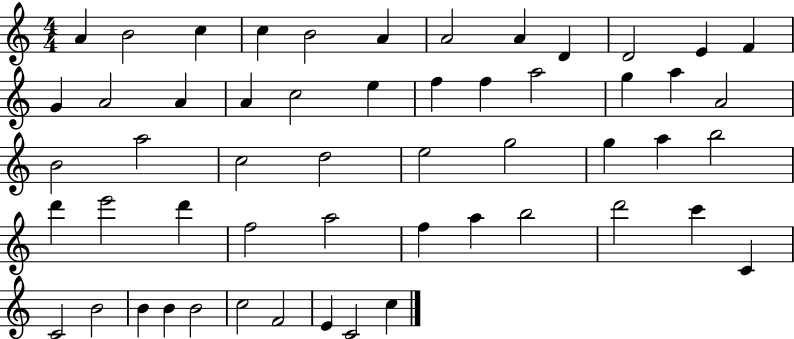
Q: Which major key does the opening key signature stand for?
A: C major